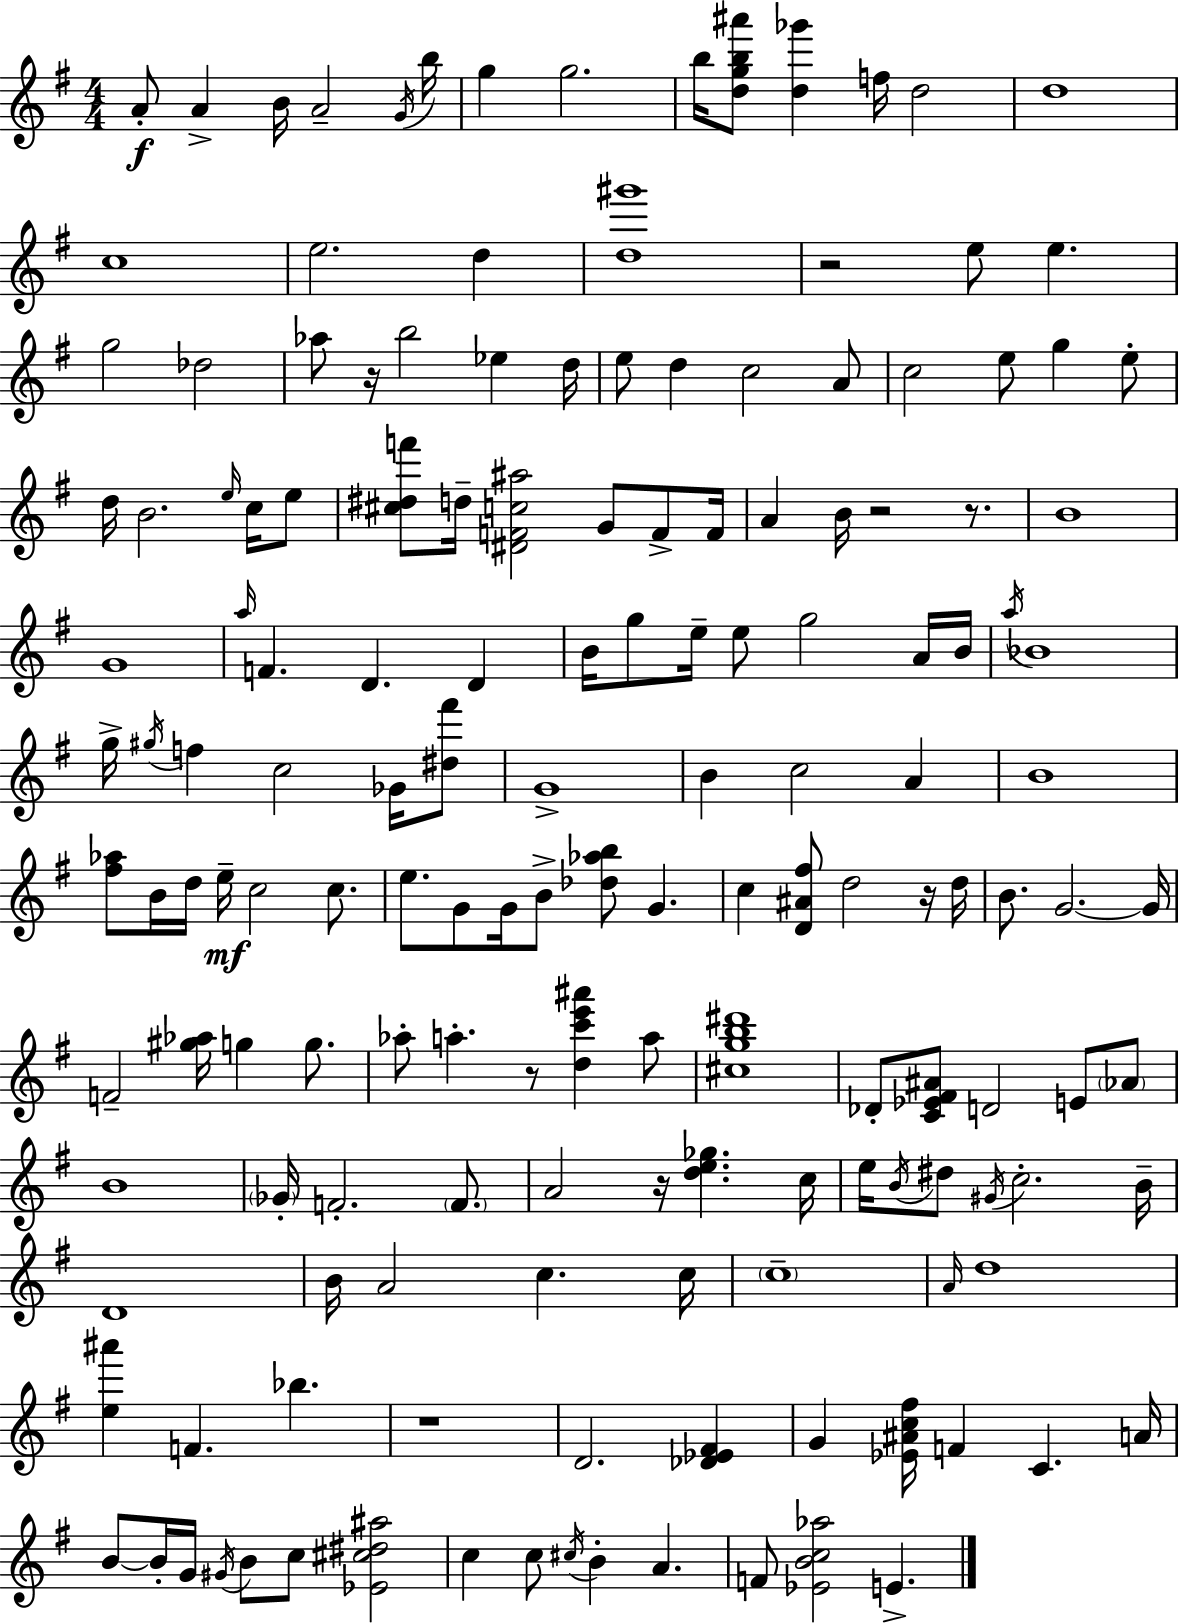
X:1
T:
M:4/4
L:1/8
K:G
!f!.A !accent!A2 B/2 !tenuto!A4 {/G/2} b/2 | g2 g6 | b/2 [dgb^a'] [d_g']2 =f/2 d4 | d8 |
c8 | e6 d2 | [d^g']8 | z4 e e3 |
g4 _d4 | _a z/2 b4 _e2 d/2 | e d2 c4 A | c4 e g2 .e |
d/2 B6 {e/2} c/2 e | [^c^d=f'] !tenuto!=d/2 [^D=F=c^a]4 G !accent!=F =F/2 | A2 B/2 z4 z3/2 | B8 |
G8 | {a/2} =F3 D3 D2 | B/2 g !tenuto!e/2 e g4 A/2 B/2 | {/a/2} _B8 |
!accent!g/2 {/^g/2} =f2 c4 _G/2 [^d^f'] | !accent!G8 | B2 c4 A2 | B8 |
[f_a] B/2 d/2 !mf!!tenuto!e/2 c4 c3/2 | e3/2 G G/2 !accent!B [_d_ab] G3 | c2 [D^Af] d4 z/2 d/2 | B3/2 G6- G/2 |
!tenuto!=F4 [^g_a]/2 =g2 =g3/2 | ._a .=a3 z [dc'e'^a']2 =a | [^cgb^d']8 | ._D [C_EF^A] =D4 =E _A |
B8 | ._G/2 .=F6 =F3/2 | A4 z/2 [de_g]3 c/2 | e/2 {/B/2} ^d {/^G/2} .c6 !tenuto!B/2 |
D8 | B/2 A4 c3 c/2 | !tenuto!c8 | {A/2} d8 |
[e^a']2 =F3 _b3 | z8 | D6 [_D_EF]2 | G2 [_E^Acf]/2 =F2 C3 =A/2 |
B- .B/2 G/2 {/^G/2} B c [_E^c^d^a]4 | c2 c {/^c/2} .B2 A3 | =F [_EBc_a]4 !accent!=E3 |]